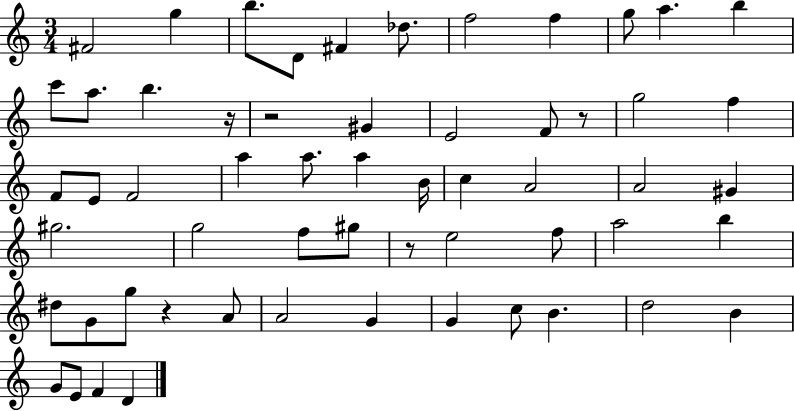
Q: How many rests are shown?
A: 5